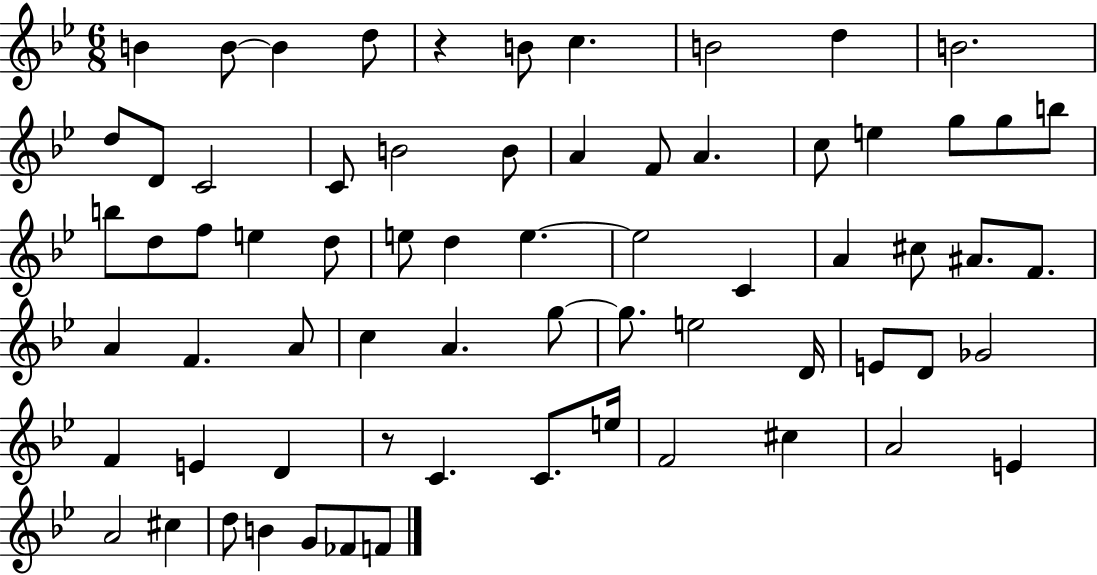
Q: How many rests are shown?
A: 2